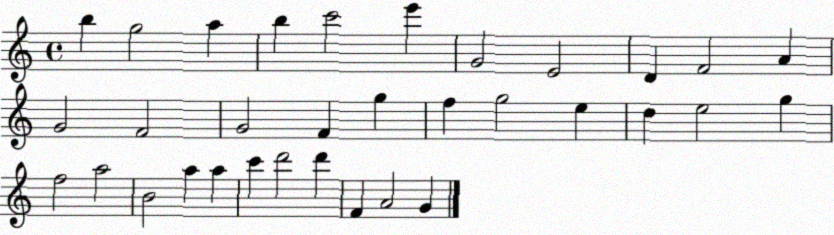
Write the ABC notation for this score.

X:1
T:
M:C
L:1/8
K:C
b2 g4 a2 | b2 c'4 e'2 | G4 E4 | D2 F4 A2 |
G4 F4 | G4 F2 g2 | f2 g4 e2 | d2 e4 g2 |
f4 a4 | B4 a2 a2 | c'2 d'4 d'2 | F2 A4 G2 |]